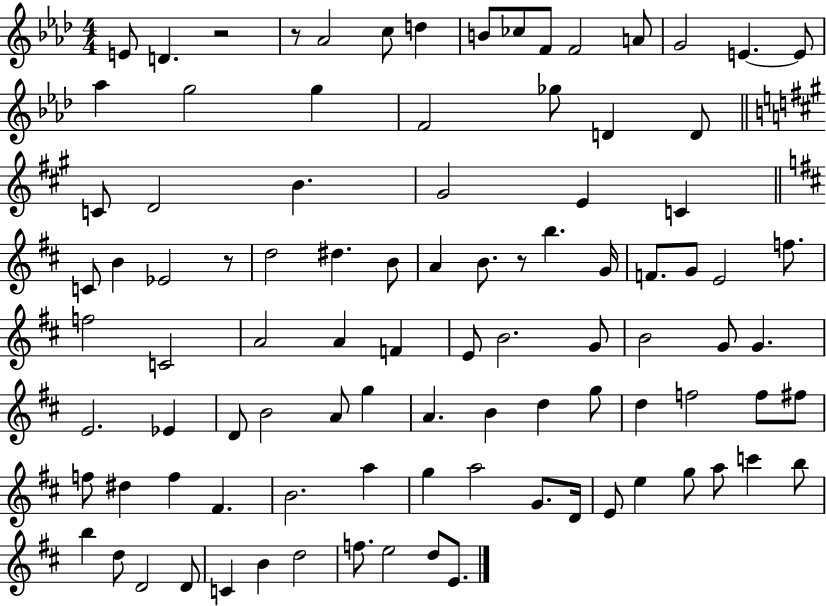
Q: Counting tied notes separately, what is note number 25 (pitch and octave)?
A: E4